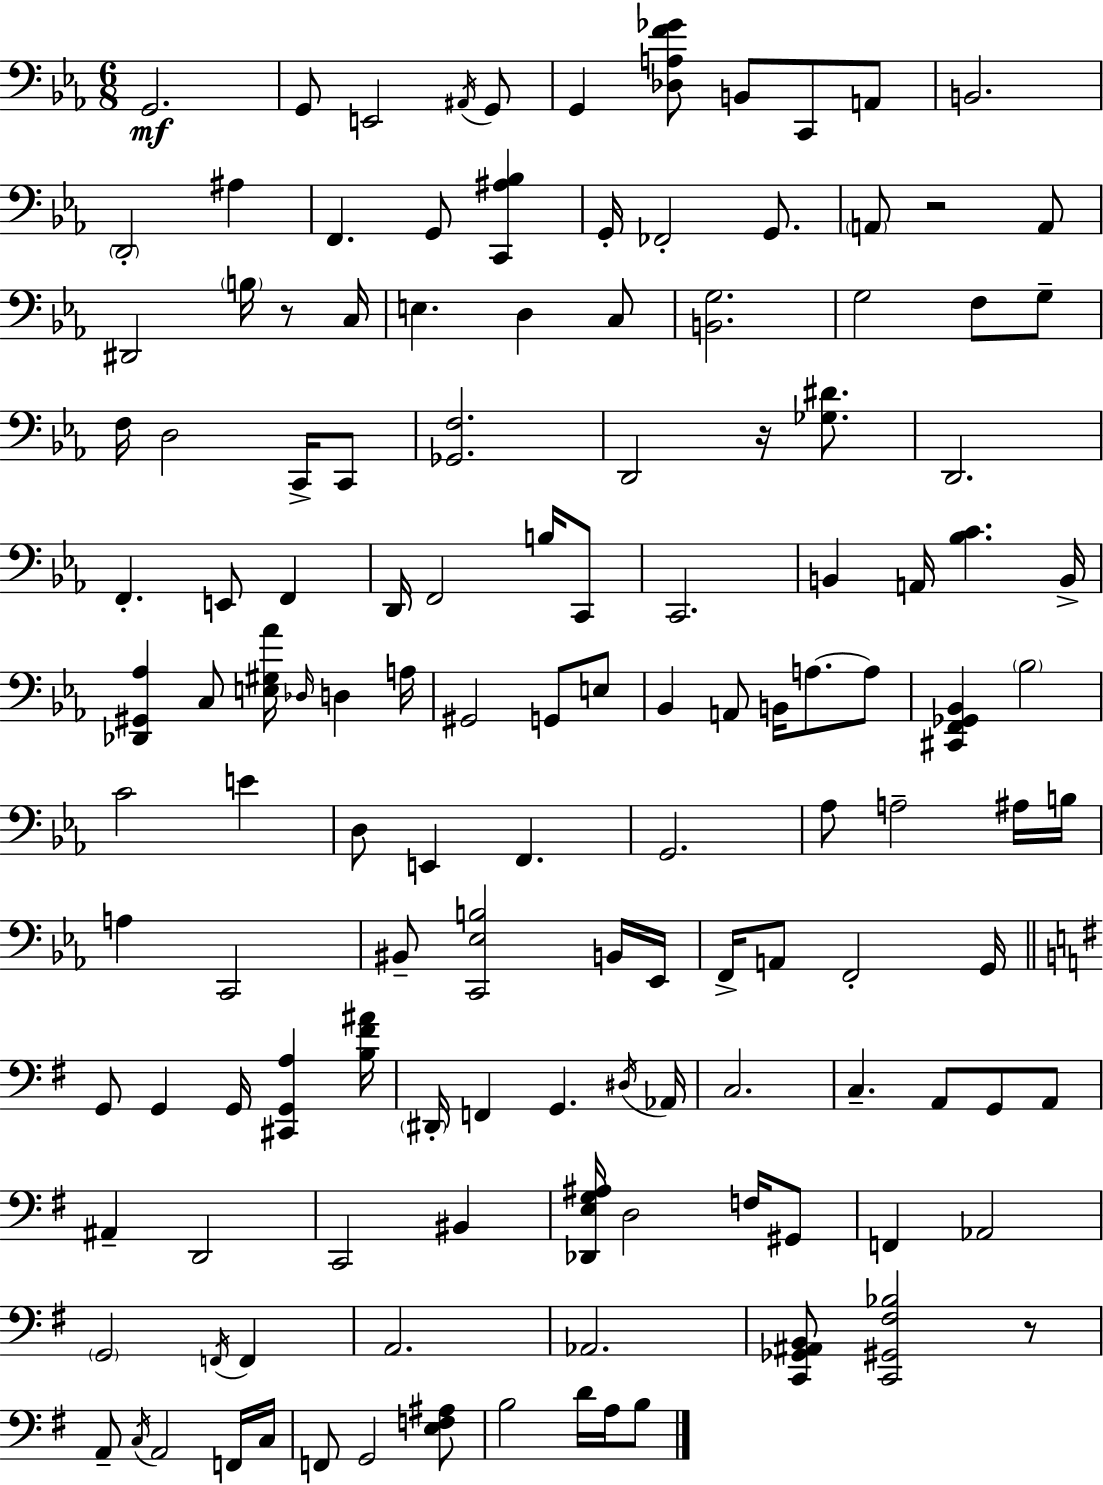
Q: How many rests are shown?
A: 4